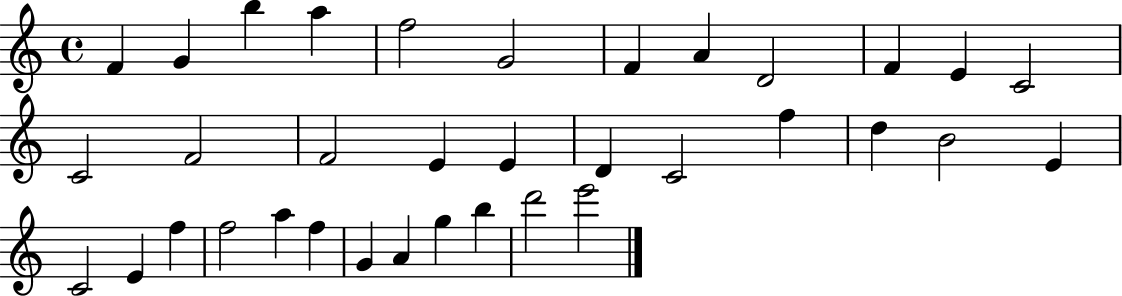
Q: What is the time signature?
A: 4/4